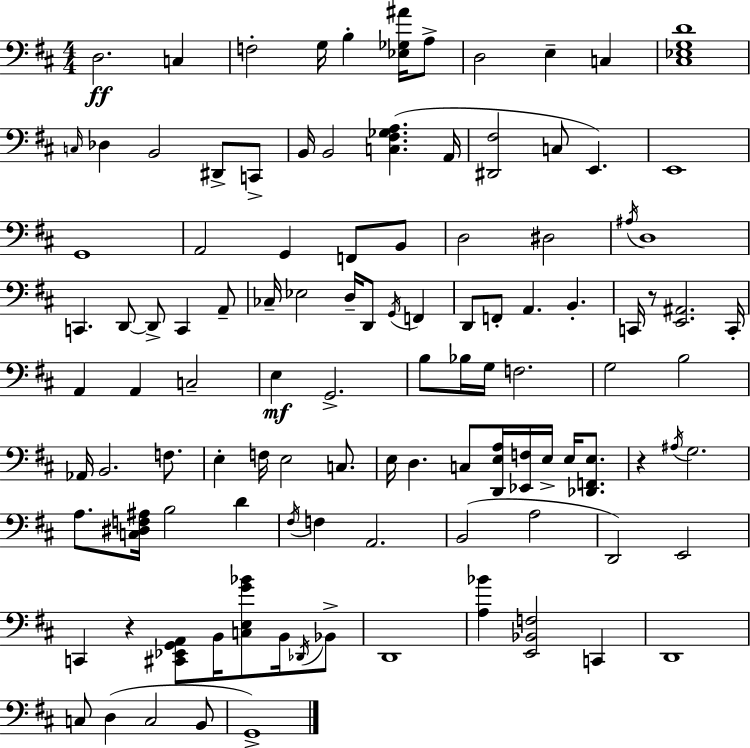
D3/h. C3/q F3/h G3/s B3/q [Eb3,Gb3,A#4]/s A3/e D3/h E3/q C3/q [C#3,Eb3,G3,D4]/w {C3/s} Db3/q B2/h D#2/e C2/e B2/s B2/h [C3,F#3,Gb3,A3]/q. A2/s [D#2,F#3]/h C3/e E2/q. E2/w G2/w A2/h G2/q F2/e B2/e D3/h D#3/h {A#3/s} D3/w C2/q. D2/e D2/e C2/q A2/e Cb3/s Eb3/h D3/s D2/e {G2/s} F2/q D2/e F2/e A2/q. B2/q. C2/s R/e [E2,A#2]/h. C2/s A2/q A2/q C3/h E3/q G2/h. B3/e Bb3/s G3/s F3/h. G3/h B3/h Ab2/s B2/h. F3/e. E3/q F3/s E3/h C3/e. E3/s D3/q. C3/e [D2,E3,A3]/s [Eb2,F3]/s E3/s E3/s [Db2,F2,E3]/e. R/q {A#3/s} G3/h. A3/e. [C3,D#3,F3,A#3]/s B3/h D4/q {F#3/s} F3/q A2/h. B2/h A3/h D2/h E2/h C2/q R/q [C#2,Eb2,G2,A2]/e B2/s [C3,E3,G4,Bb4]/e B2/s {Db2/s} Bb2/e D2/w [A3,Bb4]/q [E2,Bb2,F3]/h C2/q D2/w C3/e D3/q C3/h B2/e G2/w